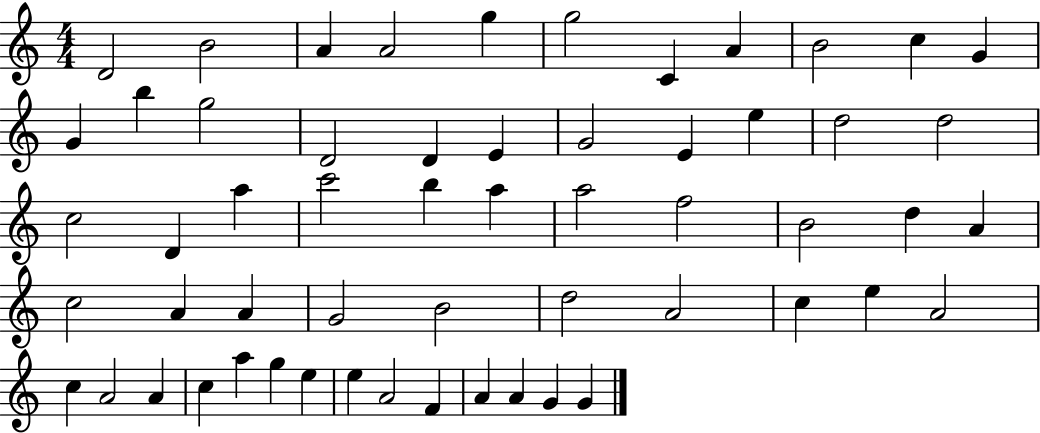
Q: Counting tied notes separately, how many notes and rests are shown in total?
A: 57